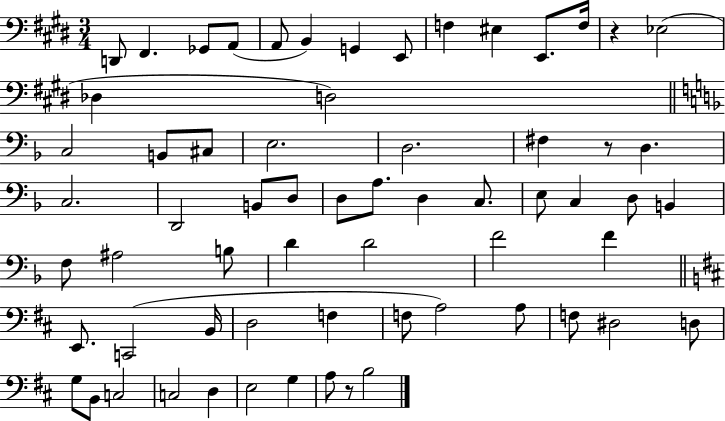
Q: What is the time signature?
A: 3/4